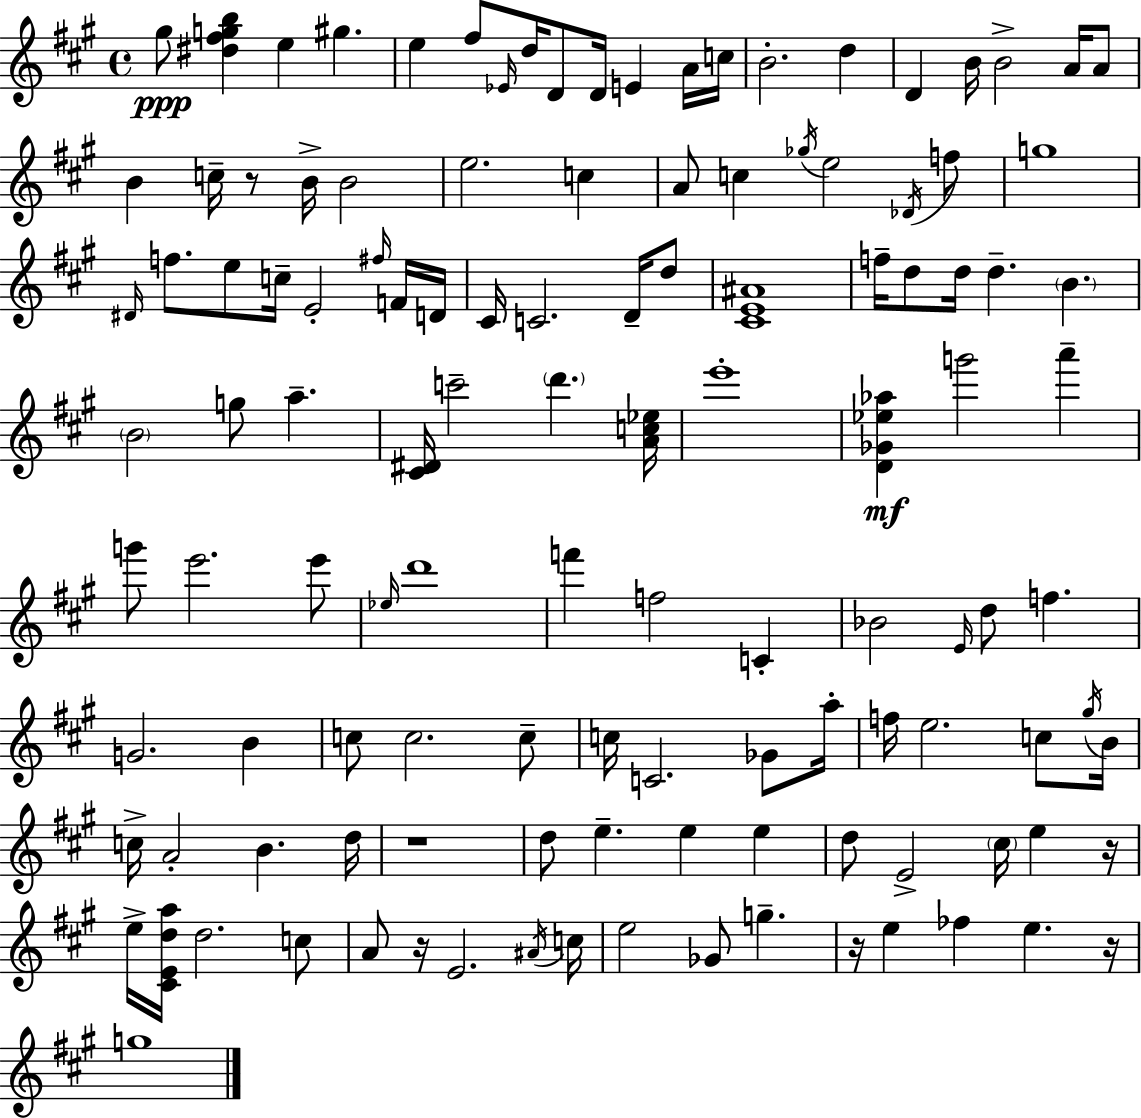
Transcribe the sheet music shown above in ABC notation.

X:1
T:
M:C
L:1/8
K:A
!ppp!g [^df=gb]2 e2 ^g3 | e2 f {_E/2} d/2 D D/2 =E2 A/2 =c/2 | .B6 d2 | D2 B/2 !accent!B4 A/2 A |
B2 !tenuto!=c/2 z !accent!B/2 B4 | e6 =c2 | A =c2 {/_g/2} e4 {/_D/2} =f | =g8 |
{^D/2} =f3/2 e !tenuto!=c/2 .E4 {^f/2} =F/2 =D/2 | C/2 =C6 !tenuto!D/2 d | [CE^A]8 | !tenuto!=f/2 d d/2 !tenuto!d3 B3 |
B4 =g !tenuto!a3 | [C^D]/2 !tenuto!=c'4 =d'3 [A=c_e]/2 | .e'8 | !mf![D_G_e_a]2 =g'4 !tenuto!=a'2 |
=g' e'6 e' | {_e/2} d'8 | =f'2 =f4 .=C2 | _B4 {E/2} d =f3 |
=G6 B2 | =c =c6 !tenuto!=c | =c/2 =C6 _G .a/2 | =f/2 e6 =c {/g/2} B/2 |
!accent!=c/2 .A4 B3 d/2 | z8 | d !tenuto!e3 e2 e2 | d !accent!E4 c/2 e2 z/2 |
!accent!e/2 [CEda]/2 d6 =c | A z/2 E6 {/^A/2} =c/2 | e4 _G !tenuto!=g3 | z/2 e2 _f2 e3 z/2 |
=g8 |]